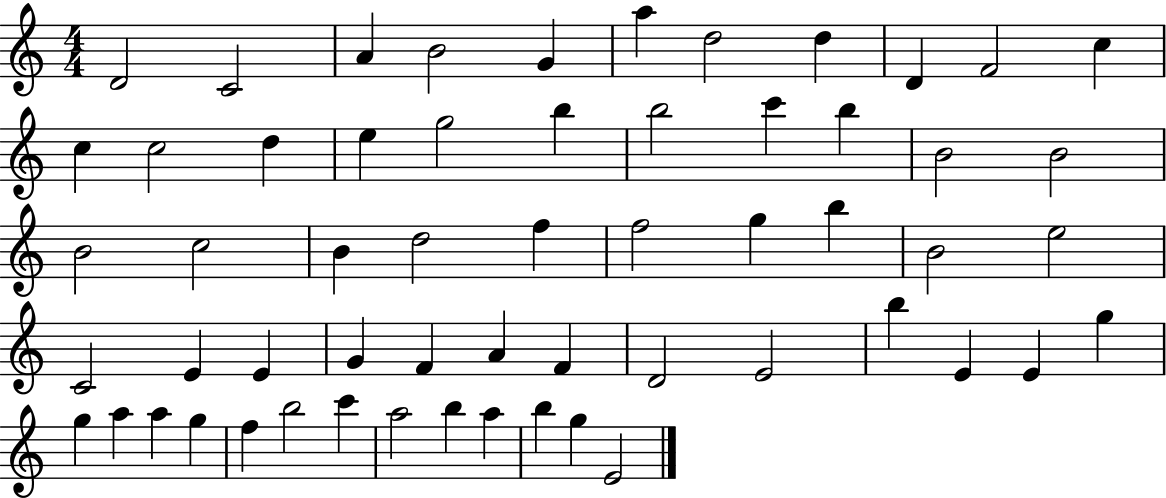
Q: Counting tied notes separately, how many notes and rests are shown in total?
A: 58